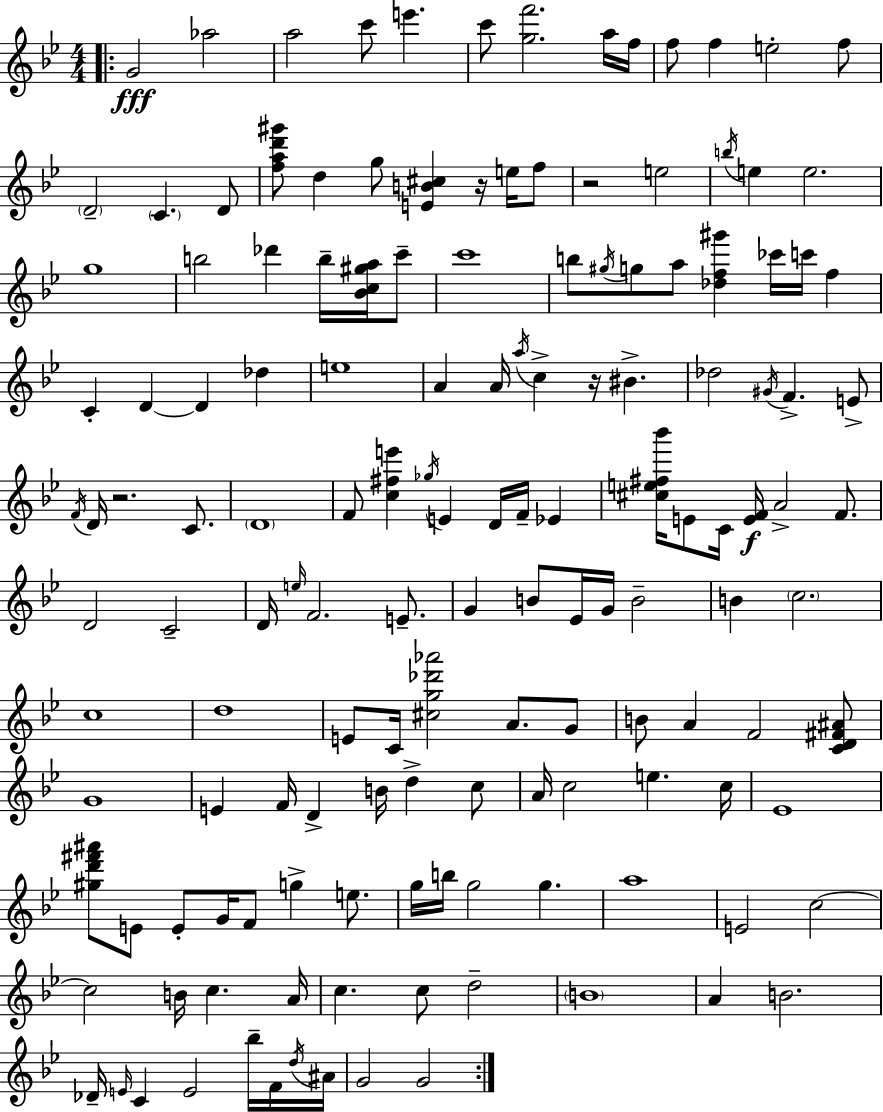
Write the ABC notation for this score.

X:1
T:
M:4/4
L:1/8
K:Bb
|: !fff!G4 _a4 | a4 c' =e'3 | c' [gf']6 a/2 f/2 | f f2 .=e4 f |
!tenuto!D4 C3 D | [fad'^g'] d2 =g [=E=B^c]2 z/2 =e/2 f | z4 =e4 | {/=b/2} =e2 =e6 |
g8 | =b4 _d'2 !tenuto!=b/2 [_Bc^ga]/2 !tenuto!c' | c'8 | =b {/^g/2} =g a [_df^g']2 _c'/2 =c'/2 f2 |
.C2 D2- D2 _d2 | =e8 | A2 A/2 {/a/2} !accent!c2 z/2 !accent!^B3 | _d4 {/^G/2} !accent!F3 !accent!=E |
{/F/2} D/2 z6 C3/2 | D8 | F [c^f=e']2 {/_g/2} =E2 D/2 !tenuto!=F/2 _E2 | [^c=e^fb']/2 =E =C/2 !f![=E=F]/2 !accent!A4 =F3/2 |
D4 !tenuto!C4 | D/2 {=e/2} F6 !tenuto!=E3/2 | G2 =B E/2 G/2 !tenuto!=B4 | =B2 c6 |
c8 | d8 | =E C/2 [^cg_d'_a']4 =A3/2 G | =B A2 F4 [CD^F^A] |
G8 | =E2 F/2 !accent!D2 =B/2 !accent!d2 c | A/2 c4 =e3 c/2 | E8 |
[^gd'^f'^a'] =E .=E =G/2 =F !accent!=g2 =e3/2 | g/2 =b/2 g4 g3 | a8 | =E4 c4- |
c4 =B/2 c3 A/2 | c3 c !tenuto!d4 | =B8 | A2 =B6 |
!tenuto!_D/2 {=E/2} C2 =E4 !tenuto!b/2 F/2 {/=d/2} ^A/2 | G4 G4 :|